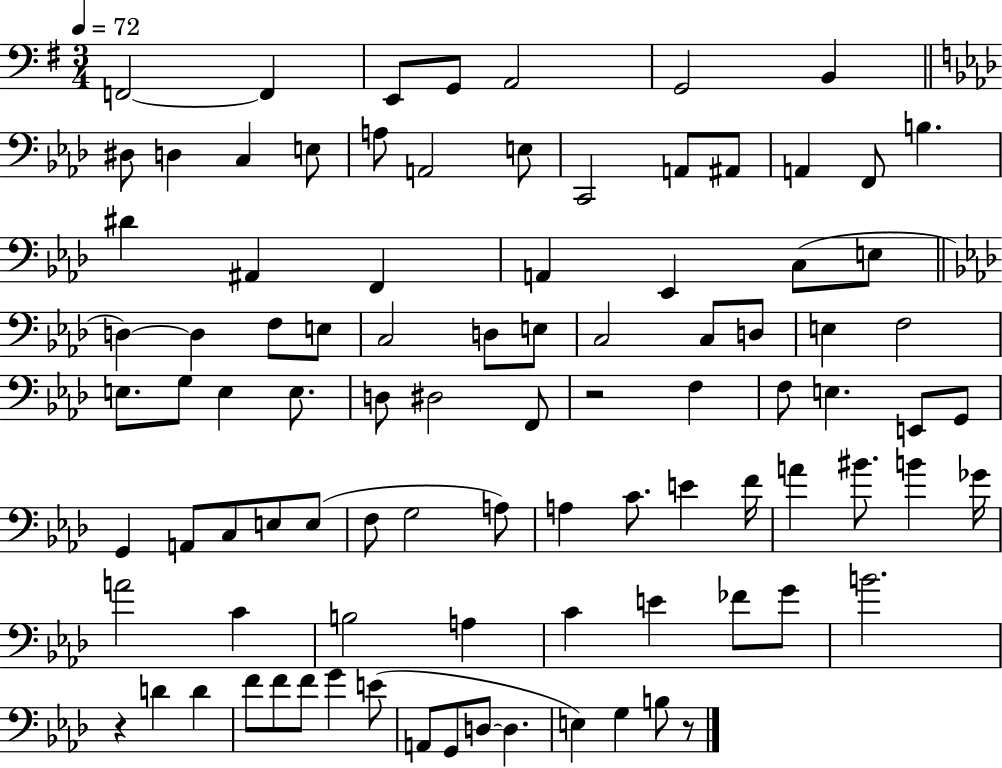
X:1
T:
M:3/4
L:1/8
Q:1/4=72
K:G clef=bass
=F,,4- =F,,2 | E,, G,, A,,4 | G,,4 B,,2 ||
K:Fm clef=bass
^D, =D,2 C,2 =E, | =A, =A,,4 =E, | C,,4 =A,, ^A,, | =A,,2 F,, =B,3 |
^D2 ^A,,2 F,,2 | =A,,2 E,,2 (C, =E, ||
K:Fm clef=bass
=D,2-) =D,2 F, =E, | C,4 =D, =E, | C,4 C, =D, | =E,2 F,4 |
=E,3/2 G, =E,2 =E,3/2 | =D, ^D,4 F,, | z4 F,2 | F, =E,3 =E,, G,, |
G,,2 =A,, C, =E, (=E, | F, G,4 =A,) | =A,2 C3/2 =E2 F/2 | =A2 ^B3/2 =B2 _G/2 |
=A4 C2 | =B,4 =A,2 | C2 =E2 _F G | =B6 |
z2 =D2 =D2 | F F F G2 (=E | =A,, G,, =D,- =D,3 | =E,2) G,2 =B, z |]